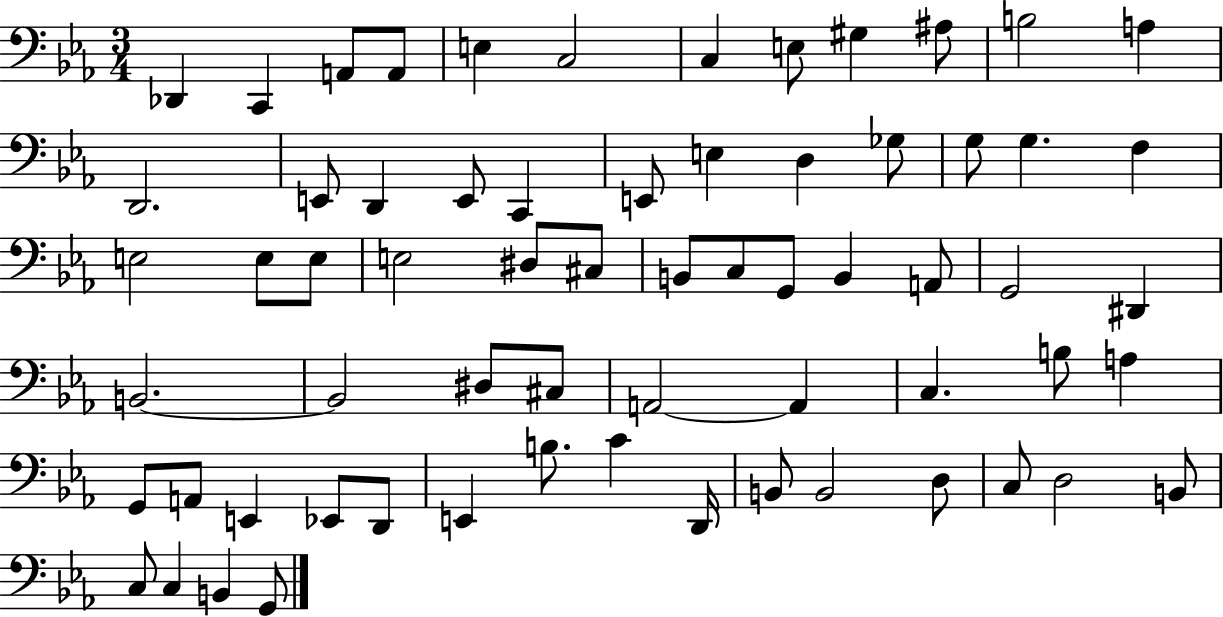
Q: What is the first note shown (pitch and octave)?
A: Db2